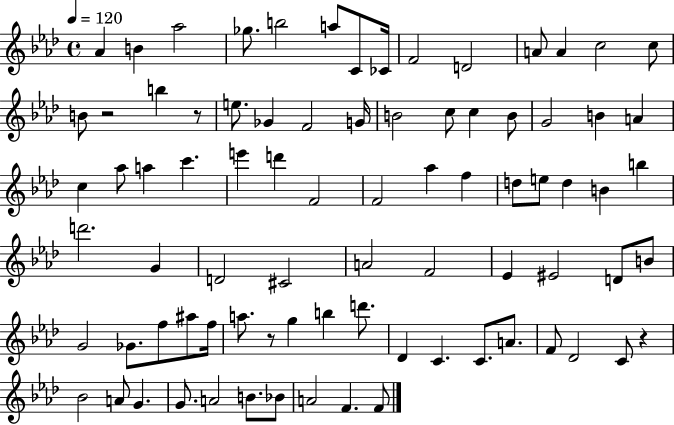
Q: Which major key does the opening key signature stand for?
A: Ab major